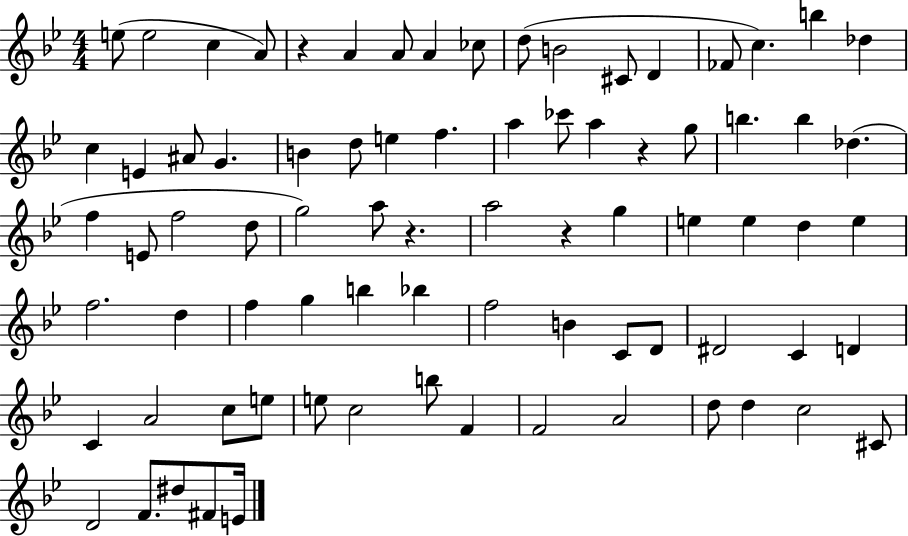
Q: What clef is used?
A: treble